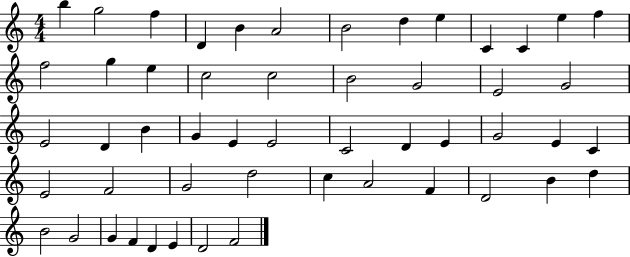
{
  \clef treble
  \numericTimeSignature
  \time 4/4
  \key c \major
  b''4 g''2 f''4 | d'4 b'4 a'2 | b'2 d''4 e''4 | c'4 c'4 e''4 f''4 | \break f''2 g''4 e''4 | c''2 c''2 | b'2 g'2 | e'2 g'2 | \break e'2 d'4 b'4 | g'4 e'4 e'2 | c'2 d'4 e'4 | g'2 e'4 c'4 | \break e'2 f'2 | g'2 d''2 | c''4 a'2 f'4 | d'2 b'4 d''4 | \break b'2 g'2 | g'4 f'4 d'4 e'4 | d'2 f'2 | \bar "|."
}